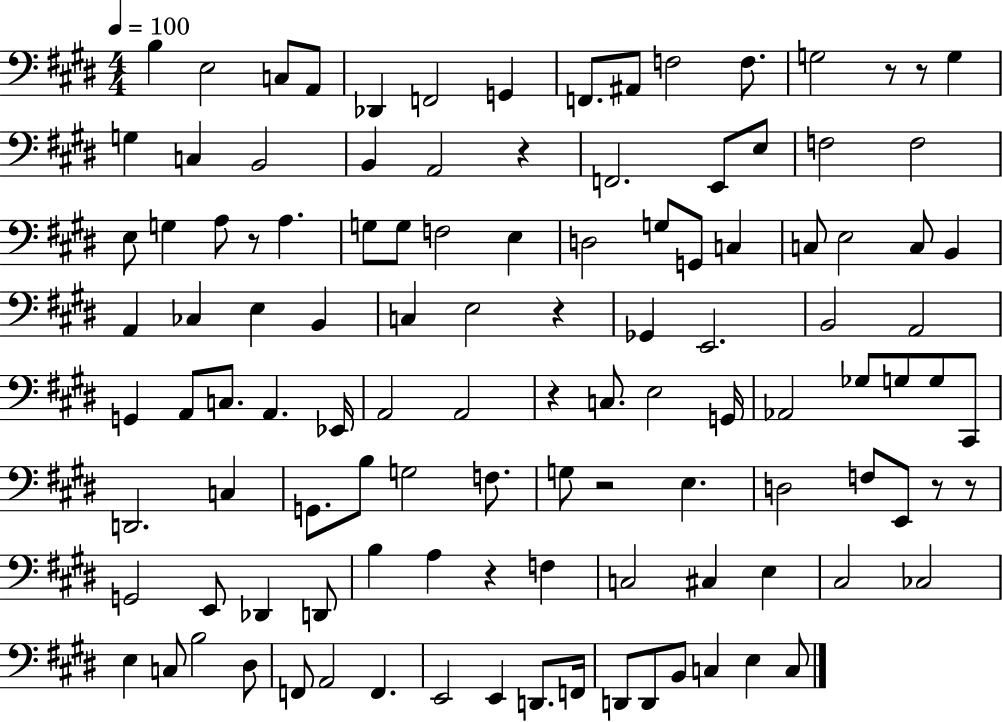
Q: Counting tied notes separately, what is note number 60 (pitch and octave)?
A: Ab2